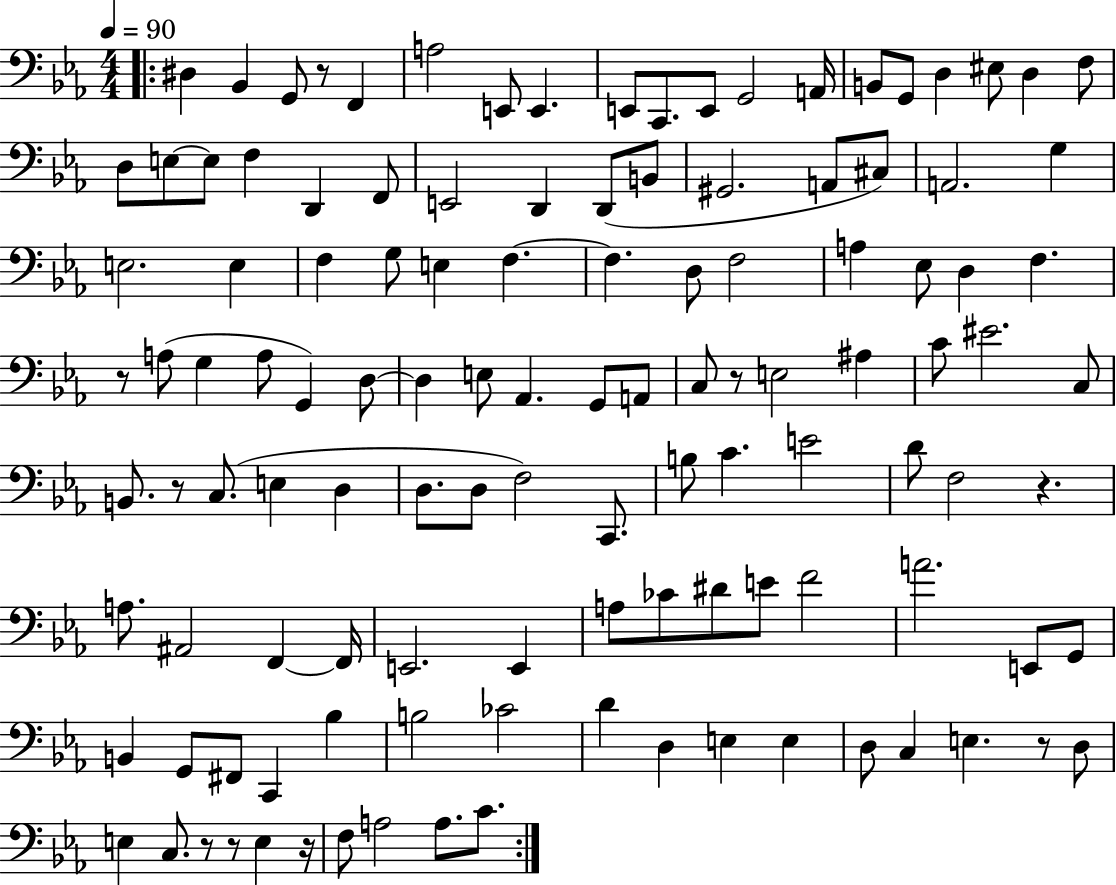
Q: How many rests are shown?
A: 9